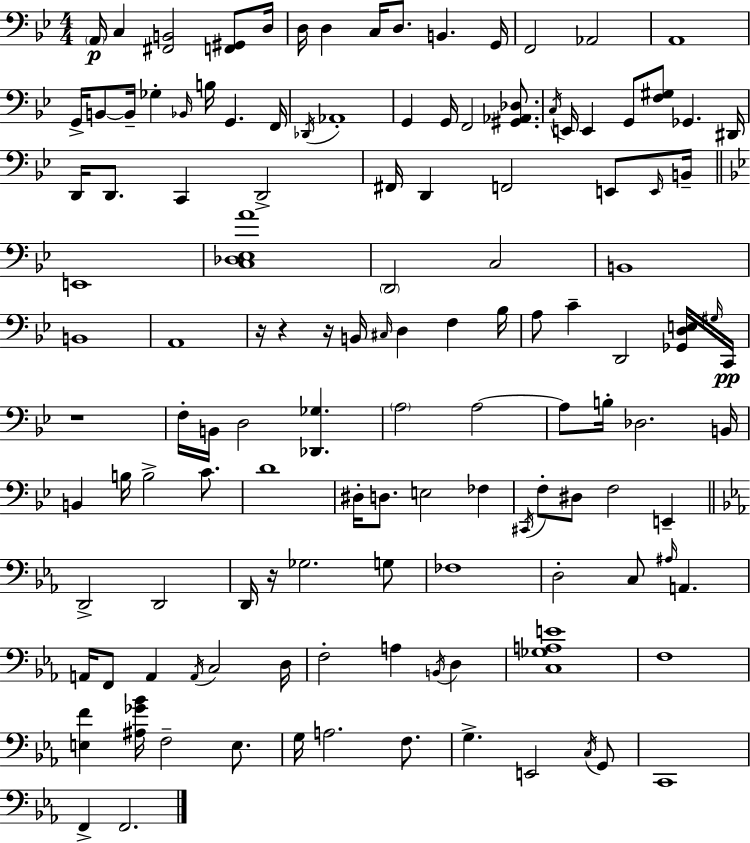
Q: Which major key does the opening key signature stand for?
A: Bb major